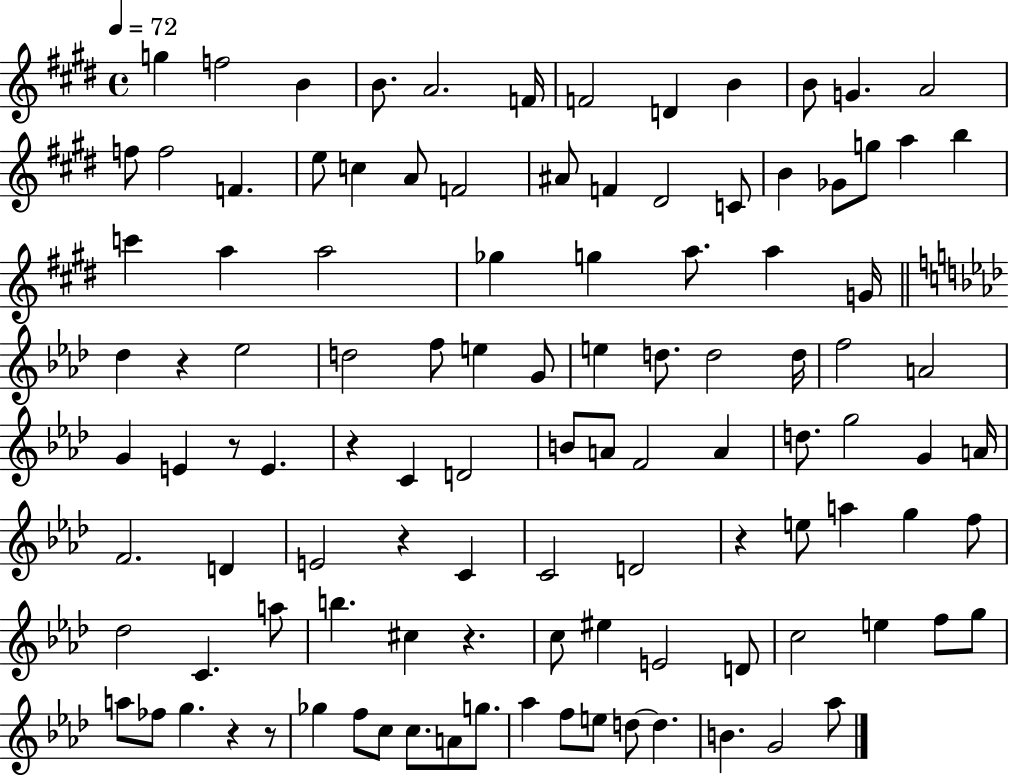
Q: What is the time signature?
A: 4/4